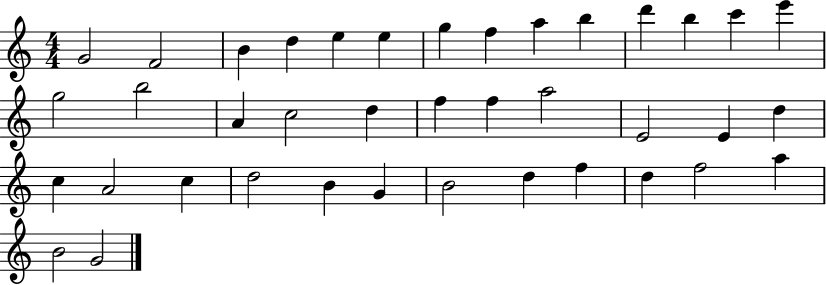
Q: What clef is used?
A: treble